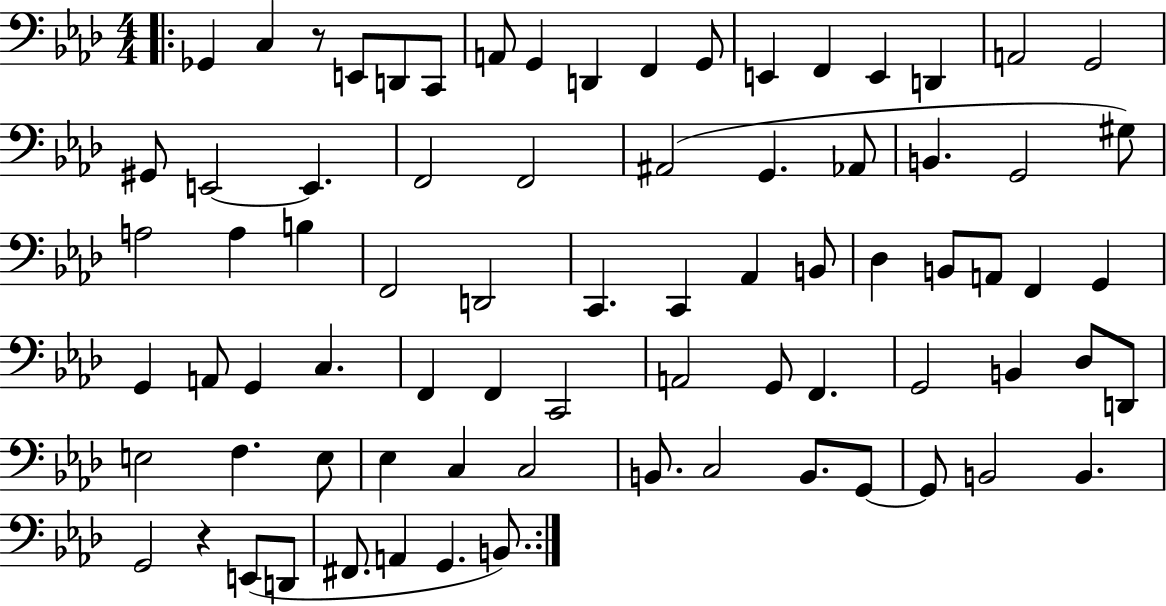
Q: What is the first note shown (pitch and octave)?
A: Gb2